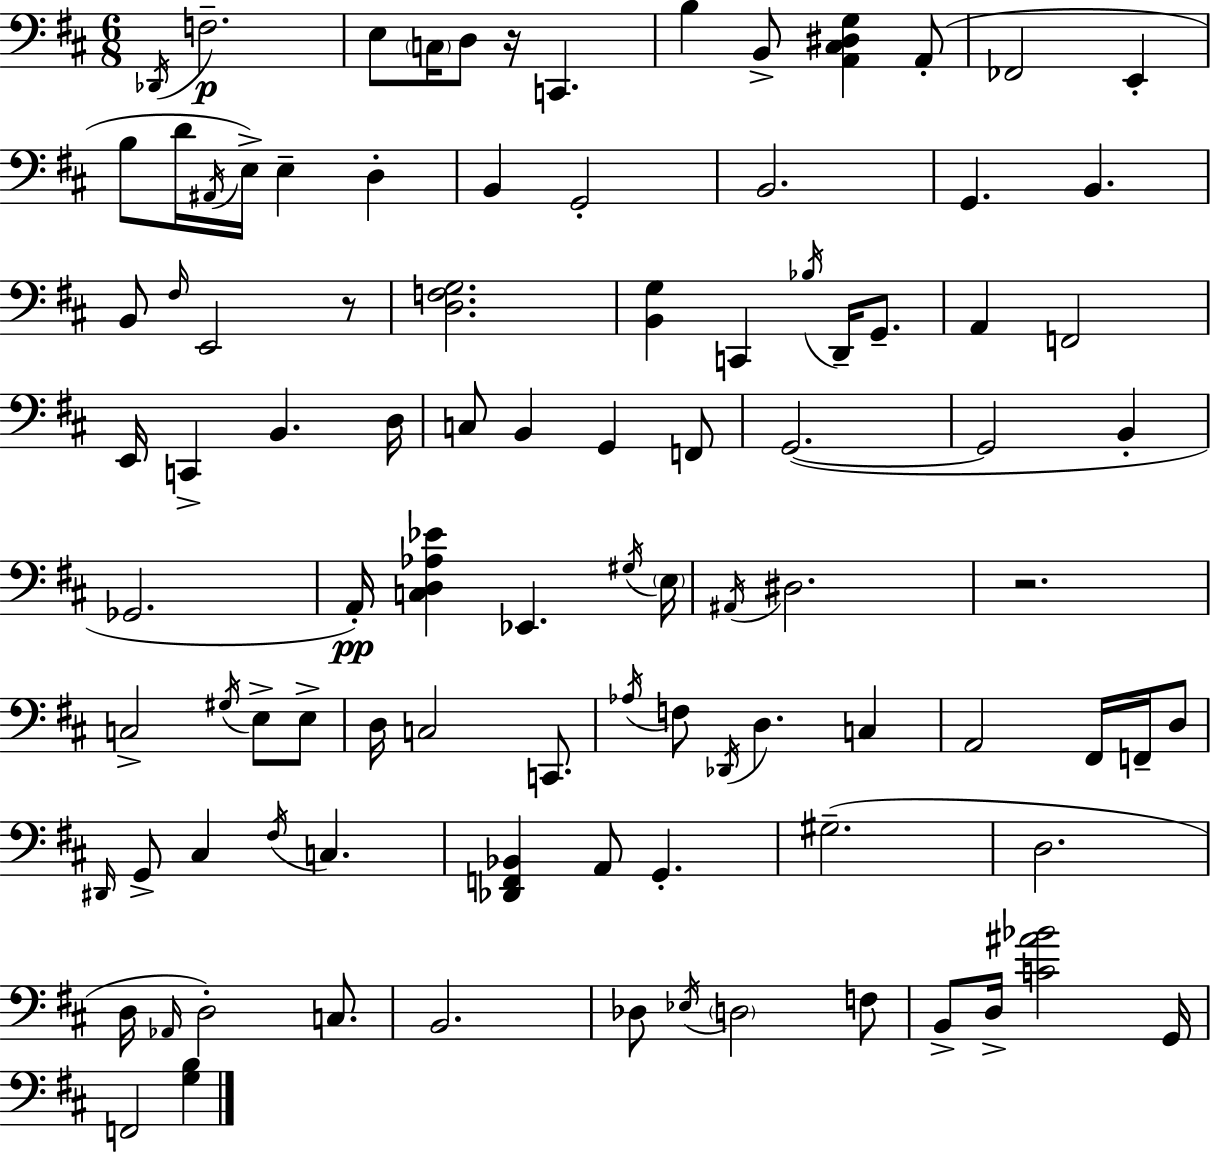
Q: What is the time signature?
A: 6/8